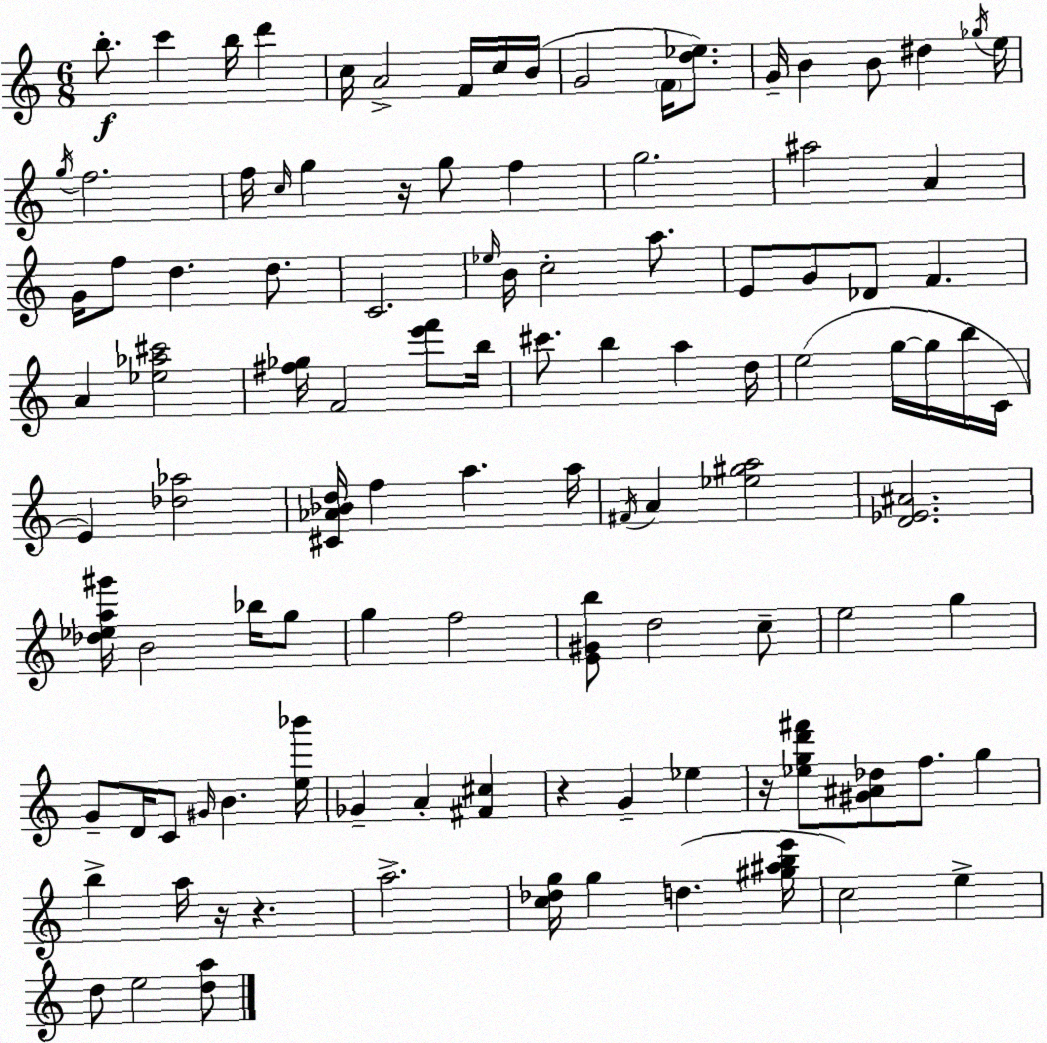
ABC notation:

X:1
T:
M:6/8
L:1/8
K:C
!f!.b3/2 c'2 b/2 d'2 | c/2 !accent!A4 F/2 c/2 (B/2 | G4 F/2 [d_e]3/2) | !tenuto!G/2 B2 B ^d2 {/_g/2} e/2 |
{/g/2} f6 | f/2 {c/2} g2 z/2 g f2 | g6 | ^a4 =A2 |
G/2 f d3 d3/2 | C6 | {_e/2} B/2 .c4 a3/2 | E G _D F3 |
A2 [_e_a^c']4 | [^f_g]/2 =F4 [e'=f'] b/2 | ^c'3/2 b2 a2 d/2 | (e4 g/2- g/2 b/2 C/2 |
E2) [_d_a]4 | [^C_A_Bd]/2 f2 =a3 =a/2 | {/^F/2} A2 [_e^ga]4 | [D_E^A]6 |
[_d_ea^g']/2 B4 _b/2 =g | g2 f4 | [E^Gb] d4 !tenuto!c | e4 g2 |
!tenuto!G D/2 C {^G/2} B3 [e_b']/2 | !tenuto!_G2 .A2 [^F^c]2 | z2 !tenuto!G2 _e2 | z/2 [_egd'^f'] [^G^A_d] =f3/2 =g2 |
!accent!b2 a/2 z/2 z3 | !accent!a6 | [c_dg]/2 g2 (=d3 [^g^abe']/2 | c4) !accent!e2 |
d e4 [da] |]